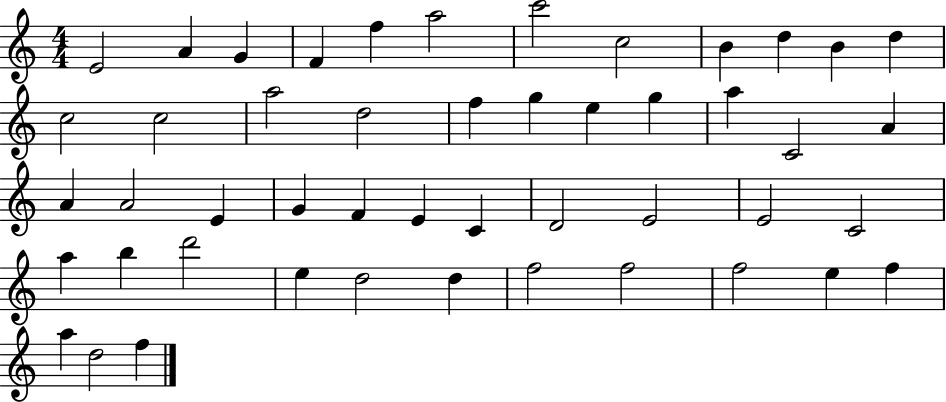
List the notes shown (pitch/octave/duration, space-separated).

E4/h A4/q G4/q F4/q F5/q A5/h C6/h C5/h B4/q D5/q B4/q D5/q C5/h C5/h A5/h D5/h F5/q G5/q E5/q G5/q A5/q C4/h A4/q A4/q A4/h E4/q G4/q F4/q E4/q C4/q D4/h E4/h E4/h C4/h A5/q B5/q D6/h E5/q D5/h D5/q F5/h F5/h F5/h E5/q F5/q A5/q D5/h F5/q